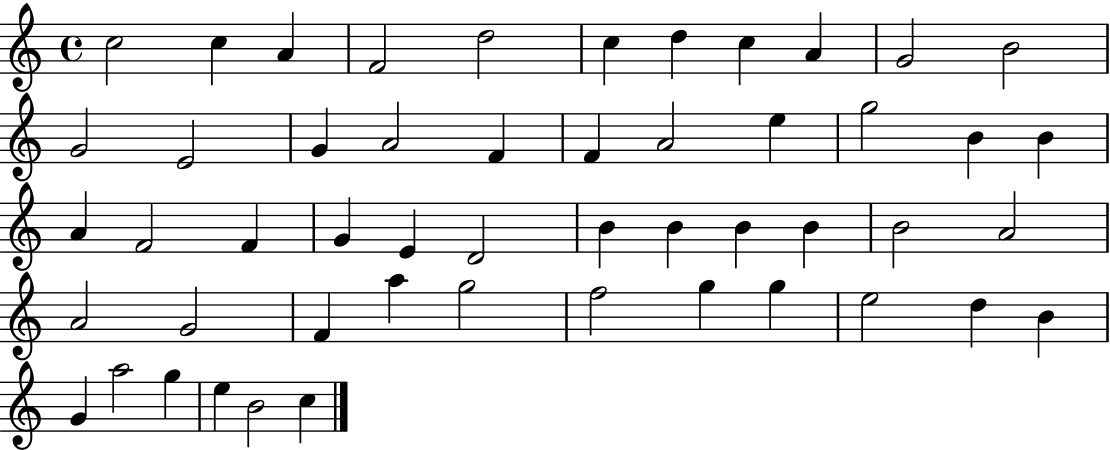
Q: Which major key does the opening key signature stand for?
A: C major